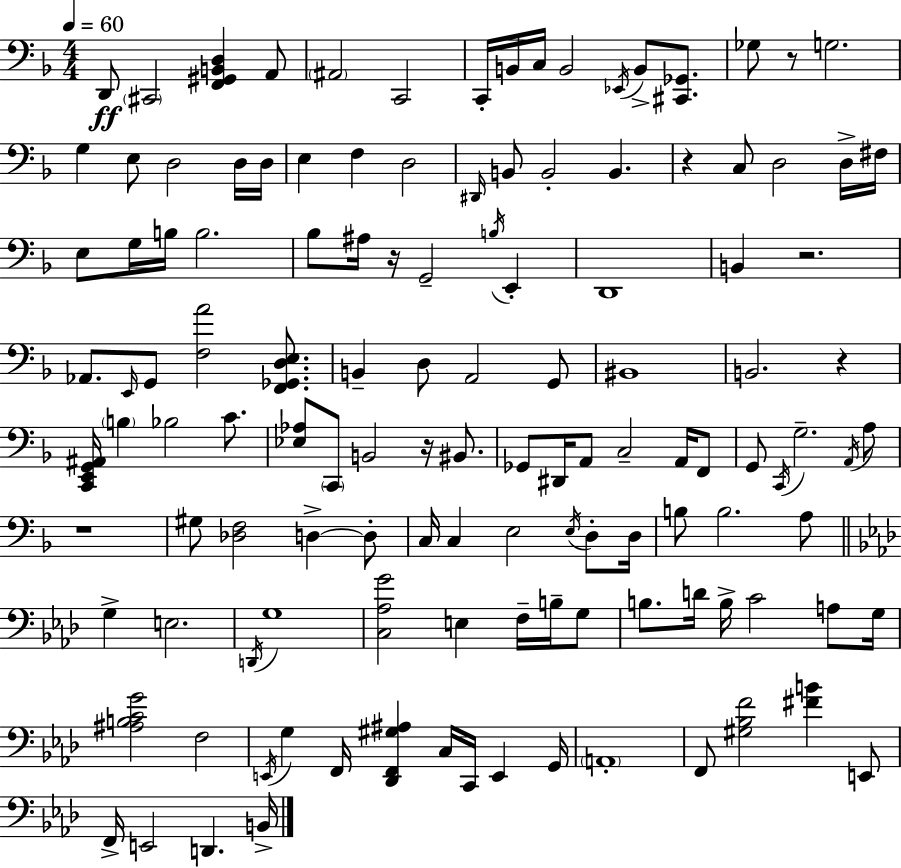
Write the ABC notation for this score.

X:1
T:
M:4/4
L:1/8
Q:1/4=60
K:Dm clef=bass
!ff!D,, ^C,,4 [F,,^G,,=B,,D,]2 A,, | ^A,,4 C,,4 | .C,,/2 =B,,/2 C,/2 =B,,4 {/_E,,/2} !accent!=B,, [^C,,_G,,]3/2 | _G, z =G,6 |
G,2 E, D,4 D,/2 D,/2 | E,2 F,2 D,4 | {^D,,/2} =B,, .=B,,4 =B,,3 | z2 C, D,4 !accent!D,/2 ^F,/2 |
E, G,/2 =B,/2 =B,6 | B, ^A,/2 z/2 !tenuto!G,,4 {/=B,/2} .E,,2 | D,,8 | =B,,2 z6 |
_A,,3/2 {E,,/2} G,, [F,=A]4 [F,,_G,,D,E,]3/2 | !tenuto!=B,,2 D, A,,4 G,, | ^B,,8 | =B,,6 z2 |
[C,,E,,G,,^A,,]/2 =B,2 _B,4 C3/2 | [_E,_A,] C,, =B,,4 z/2 ^B,,3/2 | _G,, ^D,,/2 A,, !tenuto!C,4 A,,/2 F,, | G,, {/C,,/2} !tenuto!G,6 {/A,,/2} A, |
z8 | ^G, [_D,F,]4 !accent!=D,2- .=D, | C,/2 C,2 E,4 {/E,/2} .D, D,/2 | =B, =B,6 A, ||
K:Ab clef=bass
!accent!G,2 =E,6 | {/=D,,/2} G,8 | [C,A,G]4 =E,2 !tenuto!F,/2 !tenuto!=B,/2 G, | =B,3/2 =D/2 !accent!=B,/2 C4 =A, G,/2 |
[^A,=B,CG]4 F,4 | {/=E,,/2} G,2 F,,/2 [D,,F,,^G,^A,]2 C,/2 C,,/2 =E,,2 =G,,/2 | .=A,,8 | F,, [^G,B,F]4 [^F=B]2 =E,, |
!accent!F,,/2 =E,,4 =D,,3 !accent!=B,,/2 |]